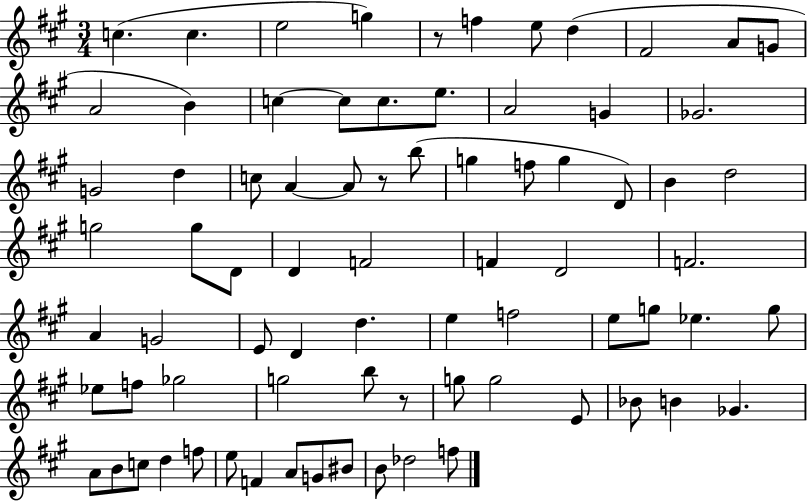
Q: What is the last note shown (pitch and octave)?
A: F5